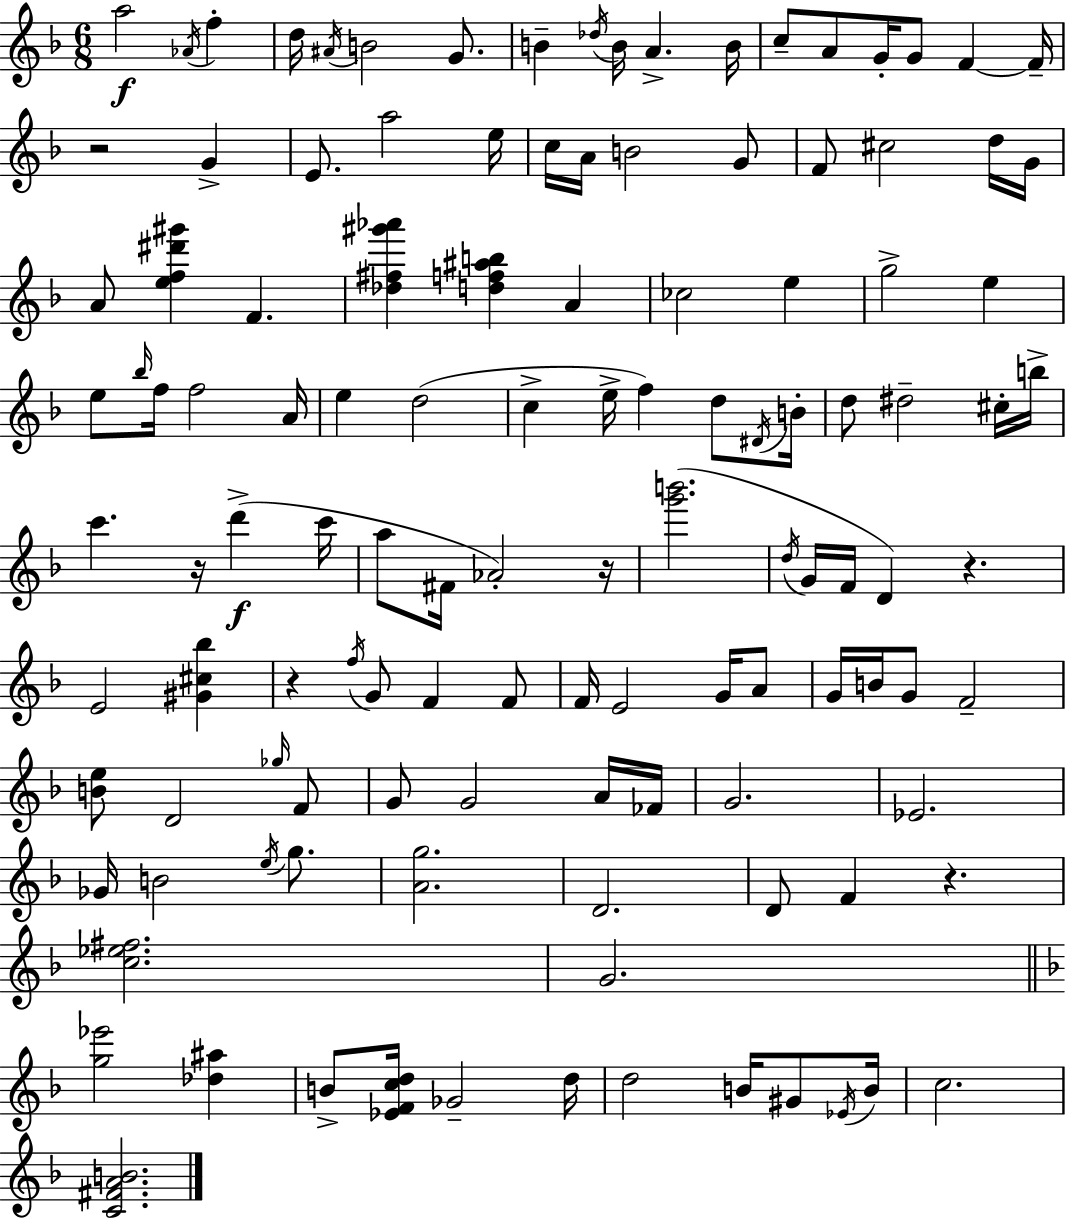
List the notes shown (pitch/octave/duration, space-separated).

A5/h {Ab4/s} F5/q D5/s {A#4/s} B4/h G4/e. B4/q {Db5/s} B4/s A4/q. B4/s C5/e A4/e G4/s G4/e F4/q F4/s R/h G4/q E4/e. A5/h E5/s C5/s A4/s B4/h G4/e F4/e C#5/h D5/s G4/s A4/e [E5,F5,D#6,G#6]/q F4/q. [Db5,F#5,G#6,Ab6]/q [D5,F5,A#5,B5]/q A4/q Cb5/h E5/q G5/h E5/q E5/e {Bb5/s} F5/s F5/h A4/s E5/q D5/h C5/q E5/s F5/q D5/e {D#4/s} B4/s D5/e D#5/h C#5/s B5/s C6/q. R/s D6/q C6/s A5/e F#4/s Ab4/h R/s [G6,B6]/h. {D5/s} G4/s F4/s D4/q R/q. E4/h [G#4,C#5,Bb5]/q R/q {F5/s} G4/e F4/q F4/e F4/s E4/h G4/s A4/e G4/s B4/s G4/e F4/h [B4,E5]/e D4/h {Gb5/s} F4/e G4/e G4/h A4/s Fb4/s G4/h. Eb4/h. Gb4/s B4/h {E5/s} G5/e. [A4,G5]/h. D4/h. D4/e F4/q R/q. [C5,Eb5,F#5]/h. G4/h. [G5,Eb6]/h [Db5,A#5]/q B4/e [Eb4,F4,C5,D5]/s Gb4/h D5/s D5/h B4/s G#4/e {Eb4/s} B4/s C5/h. [C4,F#4,A4,B4]/h.